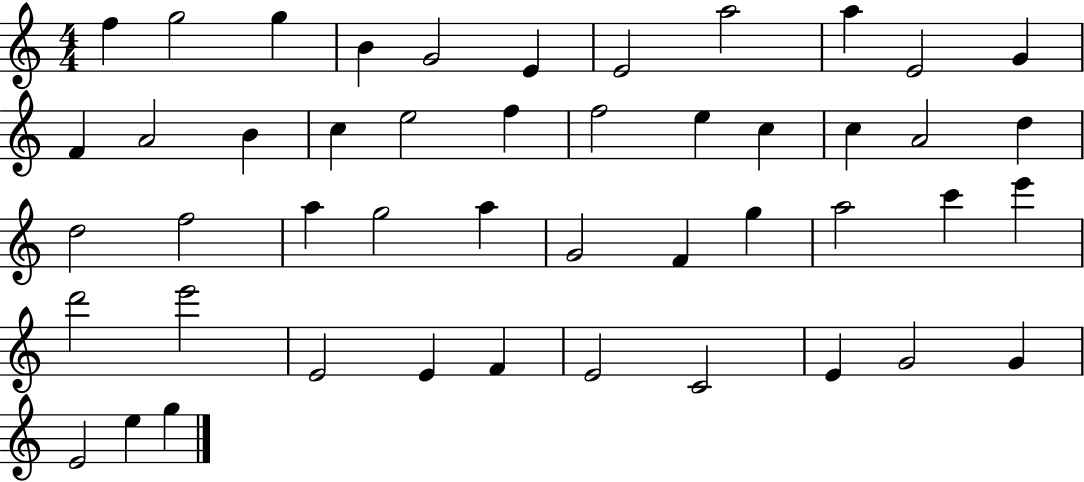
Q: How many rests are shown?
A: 0